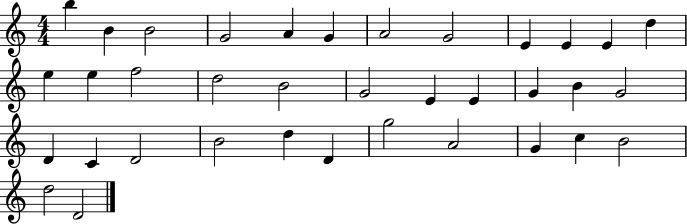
X:1
T:
M:4/4
L:1/8
K:C
b2 B2 B4 | G4 A2 G2 | A4 G4 | E2 E2 E2 d2 |
e2 e2 f4 | d4 B4 | G4 E2 E2 | G2 B2 G4 |
D2 C2 D4 | B4 d2 D2 | g4 A4 | G2 c2 B4 |
d4 D4 |]